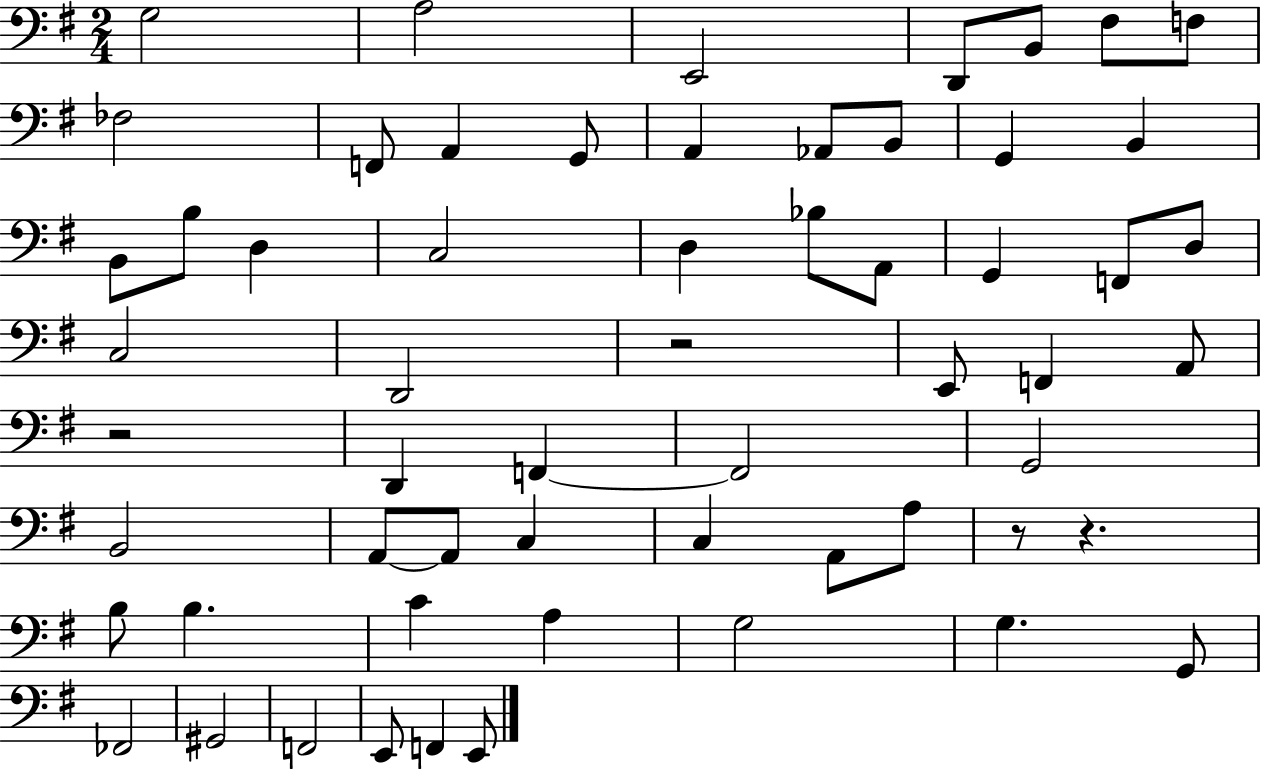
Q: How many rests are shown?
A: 4